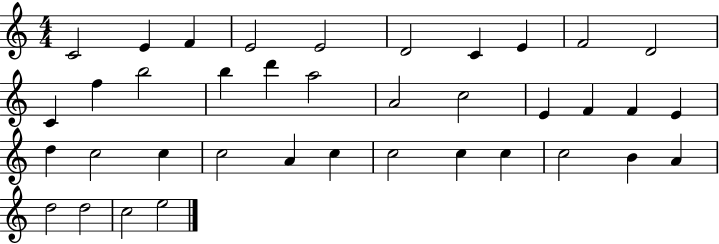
C4/h E4/q F4/q E4/h E4/h D4/h C4/q E4/q F4/h D4/h C4/q F5/q B5/h B5/q D6/q A5/h A4/h C5/h E4/q F4/q F4/q E4/q D5/q C5/h C5/q C5/h A4/q C5/q C5/h C5/q C5/q C5/h B4/q A4/q D5/h D5/h C5/h E5/h